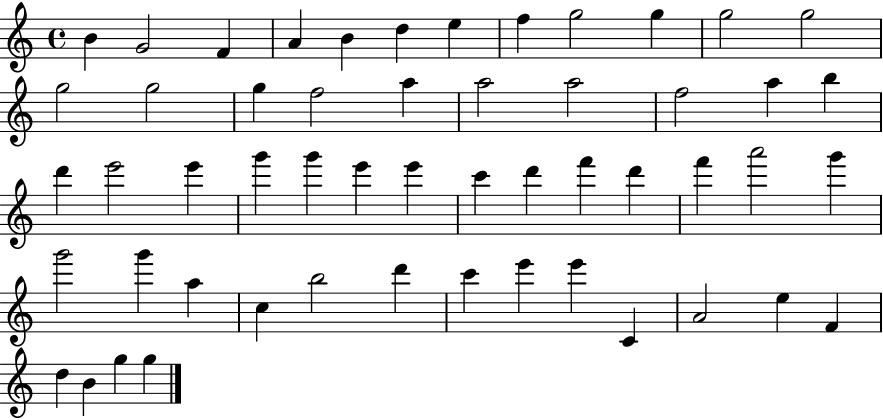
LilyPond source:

{
  \clef treble
  \time 4/4
  \defaultTimeSignature
  \key c \major
  b'4 g'2 f'4 | a'4 b'4 d''4 e''4 | f''4 g''2 g''4 | g''2 g''2 | \break g''2 g''2 | g''4 f''2 a''4 | a''2 a''2 | f''2 a''4 b''4 | \break d'''4 e'''2 e'''4 | g'''4 g'''4 e'''4 e'''4 | c'''4 d'''4 f'''4 d'''4 | f'''4 a'''2 g'''4 | \break g'''2 g'''4 a''4 | c''4 b''2 d'''4 | c'''4 e'''4 e'''4 c'4 | a'2 e''4 f'4 | \break d''4 b'4 g''4 g''4 | \bar "|."
}